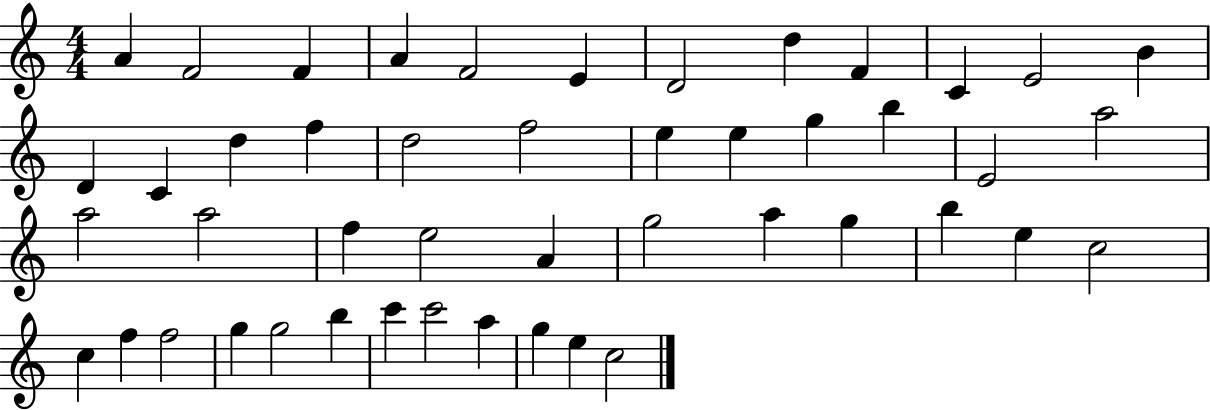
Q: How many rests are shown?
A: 0